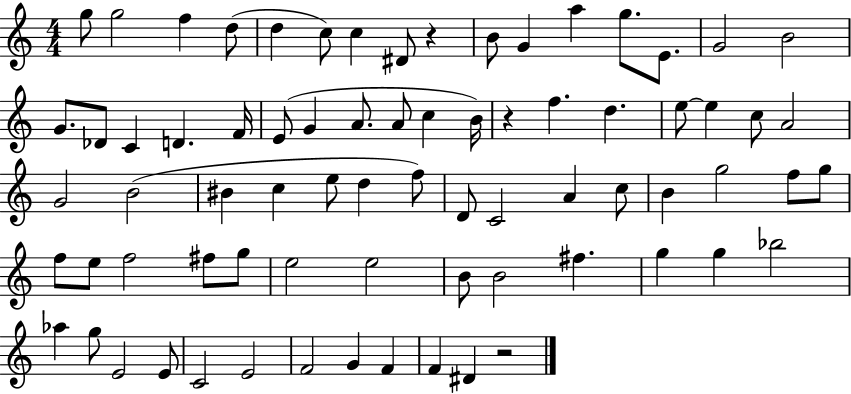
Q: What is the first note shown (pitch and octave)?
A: G5